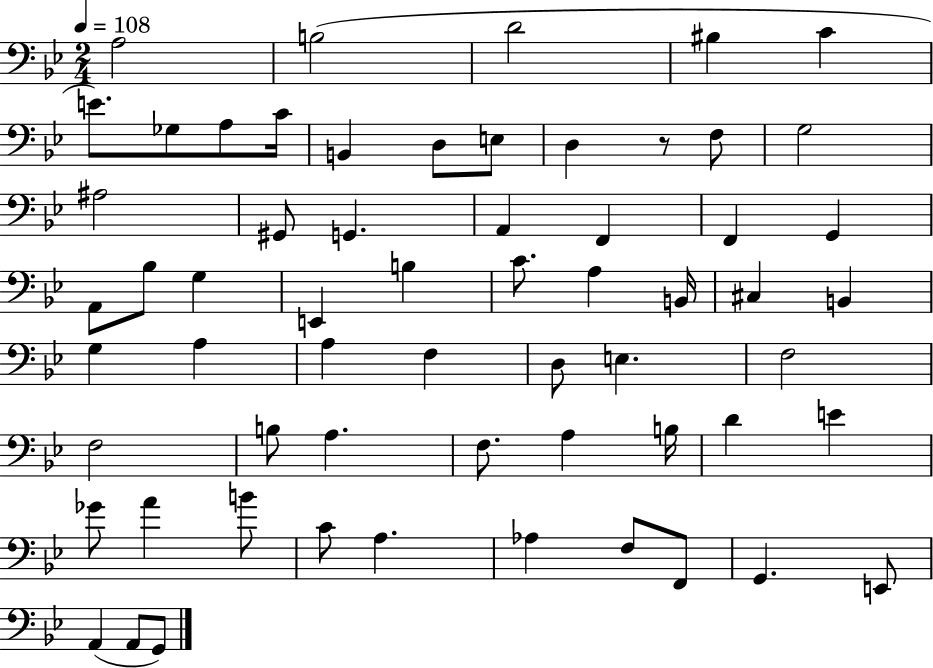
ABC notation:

X:1
T:
M:2/4
L:1/8
Q:1/4=108
K:Bb clef=bass
A,4 | (=B,4 | D4 | ^B,2 C2 |
=E3/2) _G, A, C/2 | =B,,2 D, =E, | D,2 z F, | G,4 |
^A,4 | ^G,, =G,,3 | A,,2 F,,2 | F,,2 G,,2 |
A,, B, G,2 | =E,,2 =B,2 | C3/2 A,2 =B,,/2 | ^C,2 =B,,2 |
G,2 A,2 | A,2 F,2 | D, =E,3 | F,4 |
F,4 | =B, A,3 | F,3/2 A,2 =B,/2 | D2 =E2 |
_G A2 =B | C A,3 | _A,2 F, F,, | G,,3 =E,, |
(A,,2 A,, G,,) |]